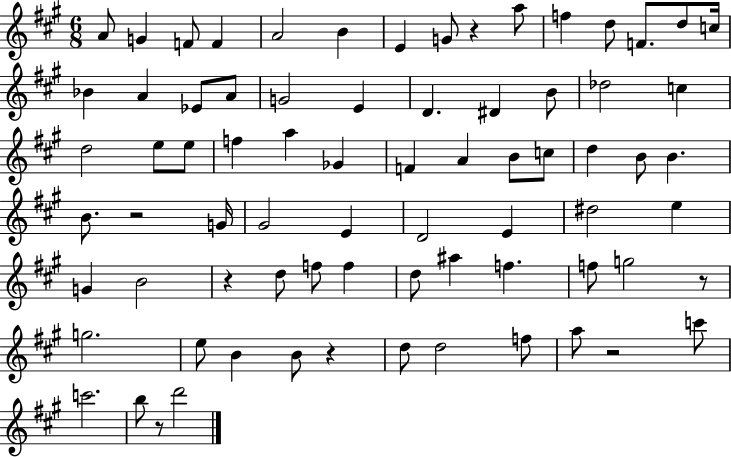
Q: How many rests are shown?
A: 7